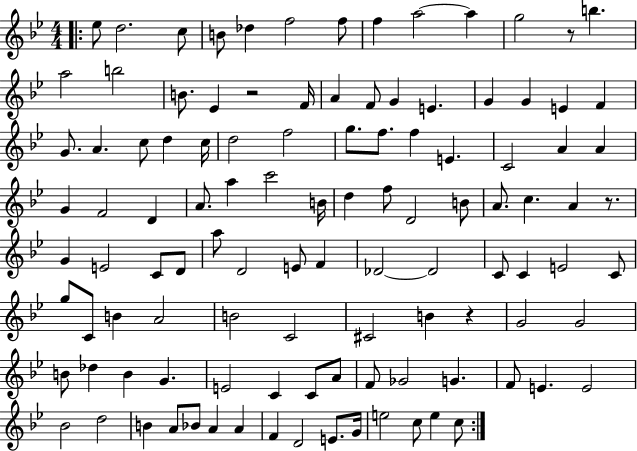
{
  \clef treble
  \numericTimeSignature
  \time 4/4
  \key bes \major
  \repeat volta 2 { \bar ".|:" ees''8 d''2. c''8 | b'8 des''4 f''2 f''8 | f''4 a''2~ a''4 | g''2 r8 b''4. | \break a''2 b''2 | b'8. ees'4 r2 f'16 | a'4 f'8 g'4 e'4. | g'4 g'4 e'4 f'4 | \break g'8. a'4. c''8 d''4 c''16 | d''2 f''2 | g''8. f''8. f''4 e'4. | c'2 a'4 a'4 | \break g'4 f'2 d'4 | a'8. a''4 c'''2 b'16 | d''4 f''8 d'2 b'8 | a'8. c''4. a'4 r8. | \break g'4 e'2 c'8 d'8 | a''8 d'2 e'8 f'4 | des'2~ des'2 | c'8 c'4 e'2 c'8 | \break g''8 c'8 b'4 a'2 | b'2 c'2 | cis'2 b'4 r4 | g'2 g'2 | \break b'8 des''4 b'4 g'4. | e'2 c'4 c'8 a'8 | f'8 ges'2 g'4. | f'8 e'4. e'2 | \break bes'2 d''2 | b'4 a'8 bes'8 a'4 a'4 | f'4 d'2 e'8. g'16 | e''2 c''8 e''4 c''8 | \break }
}